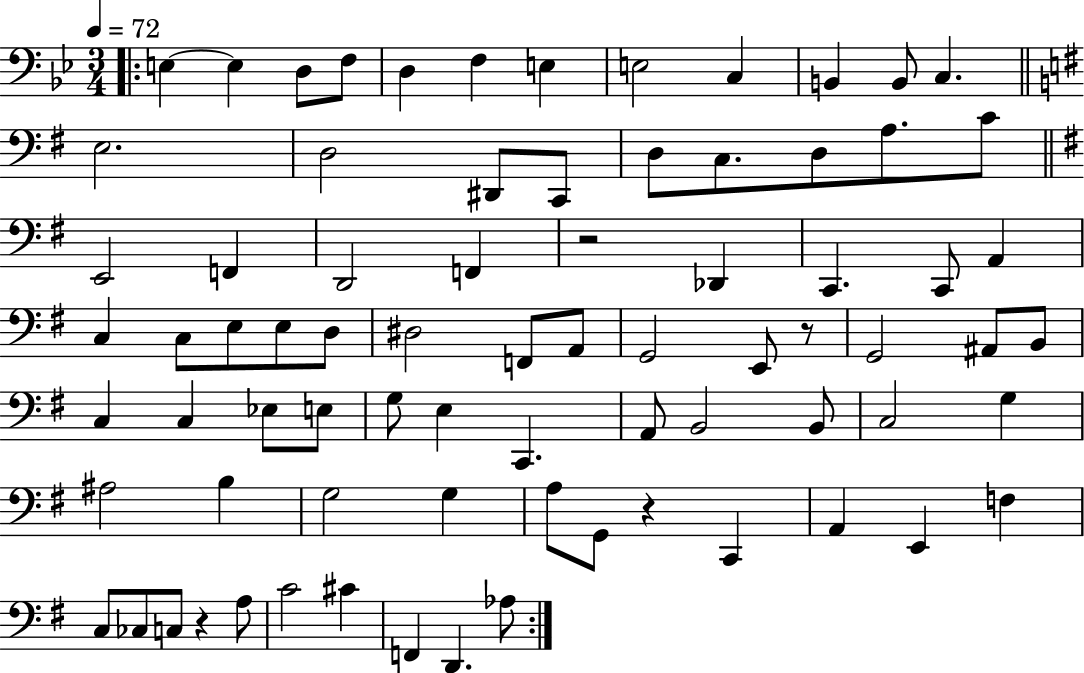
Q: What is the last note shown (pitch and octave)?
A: Ab3